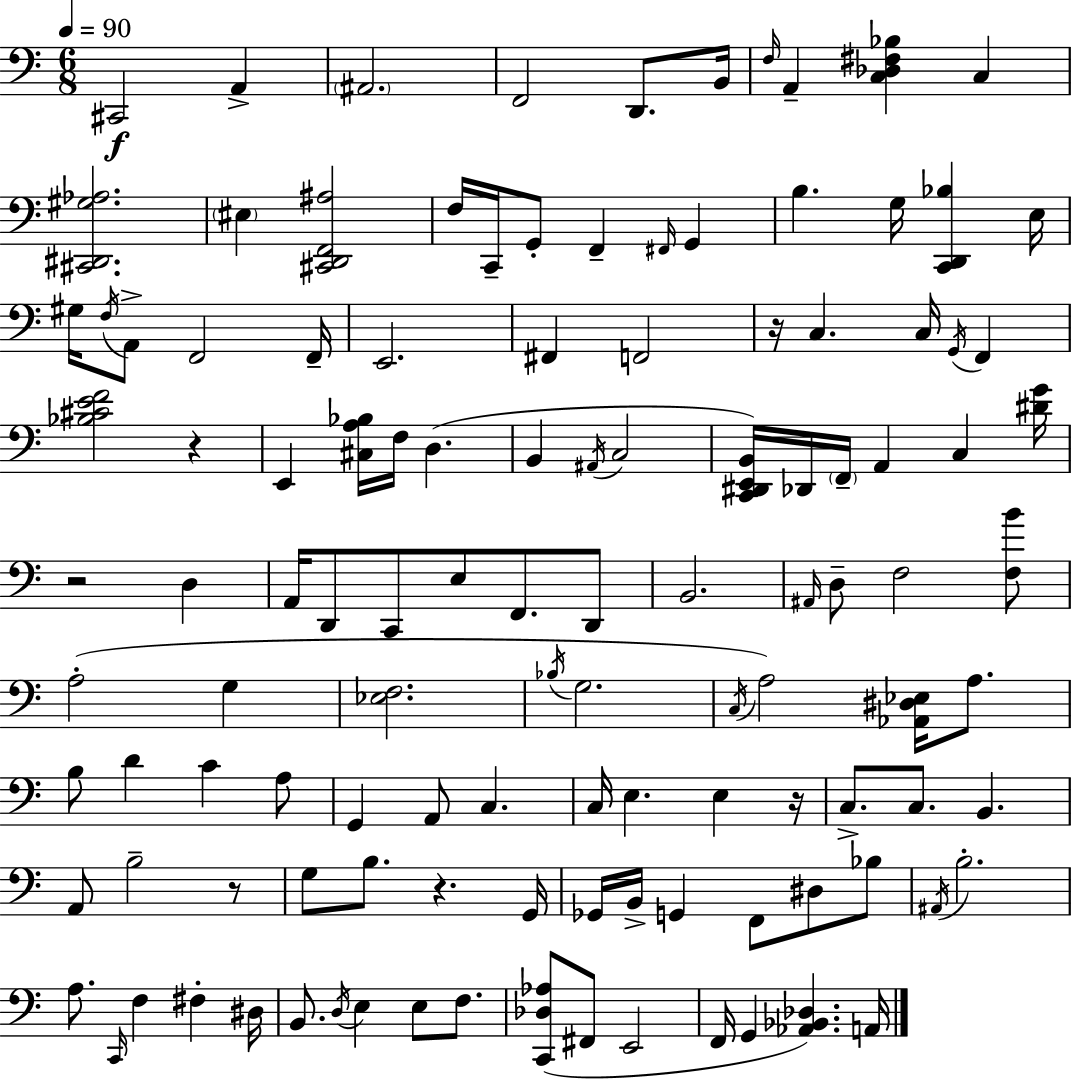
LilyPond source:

{
  \clef bass
  \numericTimeSignature
  \time 6/8
  \key c \major
  \tempo 4 = 90
  cis,2\f a,4-> | \parenthesize ais,2. | f,2 d,8. b,16 | \grace { f16 } a,4-- <c des fis bes>4 c4 | \break <cis, dis, gis aes>2. | \parenthesize eis4 <cis, d, f, ais>2 | f16 c,16-- g,8-. f,4-- \grace { fis,16 } g,4 | b4. g16 <c, d, bes>4 e16 | \break gis16 \acciaccatura { f16 } a,8-> f,2 f,16-- | e,2. | fis,4 f,2 | r16 c4. c16 \acciaccatura { g,16 } f,4 | \break <bes cis' e' f'>2 r4 | e,4 <cis a bes>16 f16 d4.( | b,4 \acciaccatura { ais,16 } c2 | <c, dis, e, b,>16) des,16 \parenthesize f,16-- a,4 c4 <dis' g'>16 | \break r2 d4 | a,16 d,8 c,8 e8 f,8. d,8 | b,2. | \grace { ais,16 } d8-- f2 <f b'>8 | \break a2-.( g4 | <ees f>2. | \acciaccatura { bes16 } g2. | \acciaccatura { c16 }) a2 <aes, dis ees>16 a8. | \break b8 d'4 c'4 a8 | g,4 a,8 c4. | c16 e4. e4 r16 | c8.-> c8. b,4. | \break a,8 b2-- r8 | g8 b8. r4. g,16 | ges,16 b,16-> g,4 f,8 dis8 bes8 | \acciaccatura { ais,16 } b2.-. | \break a8. \grace { c,16 } f4 fis4-. dis16 | b,8. \acciaccatura { d16 } e4 e8 f8. | <c, des aes>8( fis,8 e,2 | f,16 g,4 <aes, bes, des>4.) a,16 | \break \bar "|."
}